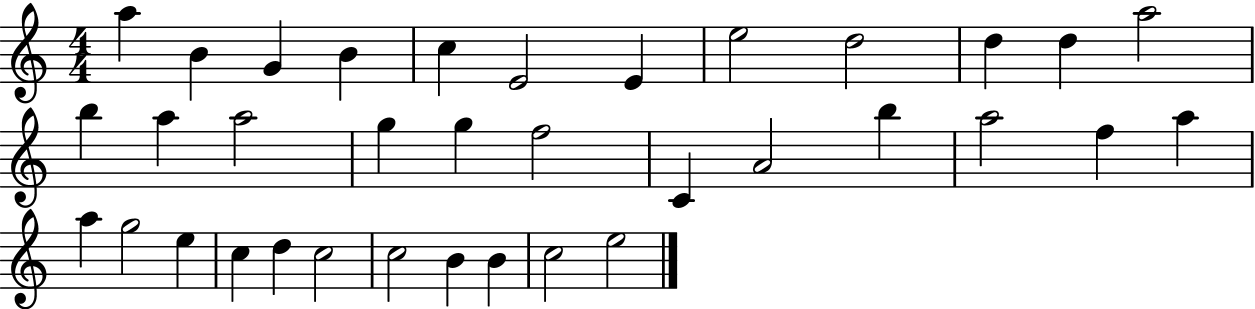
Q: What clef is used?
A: treble